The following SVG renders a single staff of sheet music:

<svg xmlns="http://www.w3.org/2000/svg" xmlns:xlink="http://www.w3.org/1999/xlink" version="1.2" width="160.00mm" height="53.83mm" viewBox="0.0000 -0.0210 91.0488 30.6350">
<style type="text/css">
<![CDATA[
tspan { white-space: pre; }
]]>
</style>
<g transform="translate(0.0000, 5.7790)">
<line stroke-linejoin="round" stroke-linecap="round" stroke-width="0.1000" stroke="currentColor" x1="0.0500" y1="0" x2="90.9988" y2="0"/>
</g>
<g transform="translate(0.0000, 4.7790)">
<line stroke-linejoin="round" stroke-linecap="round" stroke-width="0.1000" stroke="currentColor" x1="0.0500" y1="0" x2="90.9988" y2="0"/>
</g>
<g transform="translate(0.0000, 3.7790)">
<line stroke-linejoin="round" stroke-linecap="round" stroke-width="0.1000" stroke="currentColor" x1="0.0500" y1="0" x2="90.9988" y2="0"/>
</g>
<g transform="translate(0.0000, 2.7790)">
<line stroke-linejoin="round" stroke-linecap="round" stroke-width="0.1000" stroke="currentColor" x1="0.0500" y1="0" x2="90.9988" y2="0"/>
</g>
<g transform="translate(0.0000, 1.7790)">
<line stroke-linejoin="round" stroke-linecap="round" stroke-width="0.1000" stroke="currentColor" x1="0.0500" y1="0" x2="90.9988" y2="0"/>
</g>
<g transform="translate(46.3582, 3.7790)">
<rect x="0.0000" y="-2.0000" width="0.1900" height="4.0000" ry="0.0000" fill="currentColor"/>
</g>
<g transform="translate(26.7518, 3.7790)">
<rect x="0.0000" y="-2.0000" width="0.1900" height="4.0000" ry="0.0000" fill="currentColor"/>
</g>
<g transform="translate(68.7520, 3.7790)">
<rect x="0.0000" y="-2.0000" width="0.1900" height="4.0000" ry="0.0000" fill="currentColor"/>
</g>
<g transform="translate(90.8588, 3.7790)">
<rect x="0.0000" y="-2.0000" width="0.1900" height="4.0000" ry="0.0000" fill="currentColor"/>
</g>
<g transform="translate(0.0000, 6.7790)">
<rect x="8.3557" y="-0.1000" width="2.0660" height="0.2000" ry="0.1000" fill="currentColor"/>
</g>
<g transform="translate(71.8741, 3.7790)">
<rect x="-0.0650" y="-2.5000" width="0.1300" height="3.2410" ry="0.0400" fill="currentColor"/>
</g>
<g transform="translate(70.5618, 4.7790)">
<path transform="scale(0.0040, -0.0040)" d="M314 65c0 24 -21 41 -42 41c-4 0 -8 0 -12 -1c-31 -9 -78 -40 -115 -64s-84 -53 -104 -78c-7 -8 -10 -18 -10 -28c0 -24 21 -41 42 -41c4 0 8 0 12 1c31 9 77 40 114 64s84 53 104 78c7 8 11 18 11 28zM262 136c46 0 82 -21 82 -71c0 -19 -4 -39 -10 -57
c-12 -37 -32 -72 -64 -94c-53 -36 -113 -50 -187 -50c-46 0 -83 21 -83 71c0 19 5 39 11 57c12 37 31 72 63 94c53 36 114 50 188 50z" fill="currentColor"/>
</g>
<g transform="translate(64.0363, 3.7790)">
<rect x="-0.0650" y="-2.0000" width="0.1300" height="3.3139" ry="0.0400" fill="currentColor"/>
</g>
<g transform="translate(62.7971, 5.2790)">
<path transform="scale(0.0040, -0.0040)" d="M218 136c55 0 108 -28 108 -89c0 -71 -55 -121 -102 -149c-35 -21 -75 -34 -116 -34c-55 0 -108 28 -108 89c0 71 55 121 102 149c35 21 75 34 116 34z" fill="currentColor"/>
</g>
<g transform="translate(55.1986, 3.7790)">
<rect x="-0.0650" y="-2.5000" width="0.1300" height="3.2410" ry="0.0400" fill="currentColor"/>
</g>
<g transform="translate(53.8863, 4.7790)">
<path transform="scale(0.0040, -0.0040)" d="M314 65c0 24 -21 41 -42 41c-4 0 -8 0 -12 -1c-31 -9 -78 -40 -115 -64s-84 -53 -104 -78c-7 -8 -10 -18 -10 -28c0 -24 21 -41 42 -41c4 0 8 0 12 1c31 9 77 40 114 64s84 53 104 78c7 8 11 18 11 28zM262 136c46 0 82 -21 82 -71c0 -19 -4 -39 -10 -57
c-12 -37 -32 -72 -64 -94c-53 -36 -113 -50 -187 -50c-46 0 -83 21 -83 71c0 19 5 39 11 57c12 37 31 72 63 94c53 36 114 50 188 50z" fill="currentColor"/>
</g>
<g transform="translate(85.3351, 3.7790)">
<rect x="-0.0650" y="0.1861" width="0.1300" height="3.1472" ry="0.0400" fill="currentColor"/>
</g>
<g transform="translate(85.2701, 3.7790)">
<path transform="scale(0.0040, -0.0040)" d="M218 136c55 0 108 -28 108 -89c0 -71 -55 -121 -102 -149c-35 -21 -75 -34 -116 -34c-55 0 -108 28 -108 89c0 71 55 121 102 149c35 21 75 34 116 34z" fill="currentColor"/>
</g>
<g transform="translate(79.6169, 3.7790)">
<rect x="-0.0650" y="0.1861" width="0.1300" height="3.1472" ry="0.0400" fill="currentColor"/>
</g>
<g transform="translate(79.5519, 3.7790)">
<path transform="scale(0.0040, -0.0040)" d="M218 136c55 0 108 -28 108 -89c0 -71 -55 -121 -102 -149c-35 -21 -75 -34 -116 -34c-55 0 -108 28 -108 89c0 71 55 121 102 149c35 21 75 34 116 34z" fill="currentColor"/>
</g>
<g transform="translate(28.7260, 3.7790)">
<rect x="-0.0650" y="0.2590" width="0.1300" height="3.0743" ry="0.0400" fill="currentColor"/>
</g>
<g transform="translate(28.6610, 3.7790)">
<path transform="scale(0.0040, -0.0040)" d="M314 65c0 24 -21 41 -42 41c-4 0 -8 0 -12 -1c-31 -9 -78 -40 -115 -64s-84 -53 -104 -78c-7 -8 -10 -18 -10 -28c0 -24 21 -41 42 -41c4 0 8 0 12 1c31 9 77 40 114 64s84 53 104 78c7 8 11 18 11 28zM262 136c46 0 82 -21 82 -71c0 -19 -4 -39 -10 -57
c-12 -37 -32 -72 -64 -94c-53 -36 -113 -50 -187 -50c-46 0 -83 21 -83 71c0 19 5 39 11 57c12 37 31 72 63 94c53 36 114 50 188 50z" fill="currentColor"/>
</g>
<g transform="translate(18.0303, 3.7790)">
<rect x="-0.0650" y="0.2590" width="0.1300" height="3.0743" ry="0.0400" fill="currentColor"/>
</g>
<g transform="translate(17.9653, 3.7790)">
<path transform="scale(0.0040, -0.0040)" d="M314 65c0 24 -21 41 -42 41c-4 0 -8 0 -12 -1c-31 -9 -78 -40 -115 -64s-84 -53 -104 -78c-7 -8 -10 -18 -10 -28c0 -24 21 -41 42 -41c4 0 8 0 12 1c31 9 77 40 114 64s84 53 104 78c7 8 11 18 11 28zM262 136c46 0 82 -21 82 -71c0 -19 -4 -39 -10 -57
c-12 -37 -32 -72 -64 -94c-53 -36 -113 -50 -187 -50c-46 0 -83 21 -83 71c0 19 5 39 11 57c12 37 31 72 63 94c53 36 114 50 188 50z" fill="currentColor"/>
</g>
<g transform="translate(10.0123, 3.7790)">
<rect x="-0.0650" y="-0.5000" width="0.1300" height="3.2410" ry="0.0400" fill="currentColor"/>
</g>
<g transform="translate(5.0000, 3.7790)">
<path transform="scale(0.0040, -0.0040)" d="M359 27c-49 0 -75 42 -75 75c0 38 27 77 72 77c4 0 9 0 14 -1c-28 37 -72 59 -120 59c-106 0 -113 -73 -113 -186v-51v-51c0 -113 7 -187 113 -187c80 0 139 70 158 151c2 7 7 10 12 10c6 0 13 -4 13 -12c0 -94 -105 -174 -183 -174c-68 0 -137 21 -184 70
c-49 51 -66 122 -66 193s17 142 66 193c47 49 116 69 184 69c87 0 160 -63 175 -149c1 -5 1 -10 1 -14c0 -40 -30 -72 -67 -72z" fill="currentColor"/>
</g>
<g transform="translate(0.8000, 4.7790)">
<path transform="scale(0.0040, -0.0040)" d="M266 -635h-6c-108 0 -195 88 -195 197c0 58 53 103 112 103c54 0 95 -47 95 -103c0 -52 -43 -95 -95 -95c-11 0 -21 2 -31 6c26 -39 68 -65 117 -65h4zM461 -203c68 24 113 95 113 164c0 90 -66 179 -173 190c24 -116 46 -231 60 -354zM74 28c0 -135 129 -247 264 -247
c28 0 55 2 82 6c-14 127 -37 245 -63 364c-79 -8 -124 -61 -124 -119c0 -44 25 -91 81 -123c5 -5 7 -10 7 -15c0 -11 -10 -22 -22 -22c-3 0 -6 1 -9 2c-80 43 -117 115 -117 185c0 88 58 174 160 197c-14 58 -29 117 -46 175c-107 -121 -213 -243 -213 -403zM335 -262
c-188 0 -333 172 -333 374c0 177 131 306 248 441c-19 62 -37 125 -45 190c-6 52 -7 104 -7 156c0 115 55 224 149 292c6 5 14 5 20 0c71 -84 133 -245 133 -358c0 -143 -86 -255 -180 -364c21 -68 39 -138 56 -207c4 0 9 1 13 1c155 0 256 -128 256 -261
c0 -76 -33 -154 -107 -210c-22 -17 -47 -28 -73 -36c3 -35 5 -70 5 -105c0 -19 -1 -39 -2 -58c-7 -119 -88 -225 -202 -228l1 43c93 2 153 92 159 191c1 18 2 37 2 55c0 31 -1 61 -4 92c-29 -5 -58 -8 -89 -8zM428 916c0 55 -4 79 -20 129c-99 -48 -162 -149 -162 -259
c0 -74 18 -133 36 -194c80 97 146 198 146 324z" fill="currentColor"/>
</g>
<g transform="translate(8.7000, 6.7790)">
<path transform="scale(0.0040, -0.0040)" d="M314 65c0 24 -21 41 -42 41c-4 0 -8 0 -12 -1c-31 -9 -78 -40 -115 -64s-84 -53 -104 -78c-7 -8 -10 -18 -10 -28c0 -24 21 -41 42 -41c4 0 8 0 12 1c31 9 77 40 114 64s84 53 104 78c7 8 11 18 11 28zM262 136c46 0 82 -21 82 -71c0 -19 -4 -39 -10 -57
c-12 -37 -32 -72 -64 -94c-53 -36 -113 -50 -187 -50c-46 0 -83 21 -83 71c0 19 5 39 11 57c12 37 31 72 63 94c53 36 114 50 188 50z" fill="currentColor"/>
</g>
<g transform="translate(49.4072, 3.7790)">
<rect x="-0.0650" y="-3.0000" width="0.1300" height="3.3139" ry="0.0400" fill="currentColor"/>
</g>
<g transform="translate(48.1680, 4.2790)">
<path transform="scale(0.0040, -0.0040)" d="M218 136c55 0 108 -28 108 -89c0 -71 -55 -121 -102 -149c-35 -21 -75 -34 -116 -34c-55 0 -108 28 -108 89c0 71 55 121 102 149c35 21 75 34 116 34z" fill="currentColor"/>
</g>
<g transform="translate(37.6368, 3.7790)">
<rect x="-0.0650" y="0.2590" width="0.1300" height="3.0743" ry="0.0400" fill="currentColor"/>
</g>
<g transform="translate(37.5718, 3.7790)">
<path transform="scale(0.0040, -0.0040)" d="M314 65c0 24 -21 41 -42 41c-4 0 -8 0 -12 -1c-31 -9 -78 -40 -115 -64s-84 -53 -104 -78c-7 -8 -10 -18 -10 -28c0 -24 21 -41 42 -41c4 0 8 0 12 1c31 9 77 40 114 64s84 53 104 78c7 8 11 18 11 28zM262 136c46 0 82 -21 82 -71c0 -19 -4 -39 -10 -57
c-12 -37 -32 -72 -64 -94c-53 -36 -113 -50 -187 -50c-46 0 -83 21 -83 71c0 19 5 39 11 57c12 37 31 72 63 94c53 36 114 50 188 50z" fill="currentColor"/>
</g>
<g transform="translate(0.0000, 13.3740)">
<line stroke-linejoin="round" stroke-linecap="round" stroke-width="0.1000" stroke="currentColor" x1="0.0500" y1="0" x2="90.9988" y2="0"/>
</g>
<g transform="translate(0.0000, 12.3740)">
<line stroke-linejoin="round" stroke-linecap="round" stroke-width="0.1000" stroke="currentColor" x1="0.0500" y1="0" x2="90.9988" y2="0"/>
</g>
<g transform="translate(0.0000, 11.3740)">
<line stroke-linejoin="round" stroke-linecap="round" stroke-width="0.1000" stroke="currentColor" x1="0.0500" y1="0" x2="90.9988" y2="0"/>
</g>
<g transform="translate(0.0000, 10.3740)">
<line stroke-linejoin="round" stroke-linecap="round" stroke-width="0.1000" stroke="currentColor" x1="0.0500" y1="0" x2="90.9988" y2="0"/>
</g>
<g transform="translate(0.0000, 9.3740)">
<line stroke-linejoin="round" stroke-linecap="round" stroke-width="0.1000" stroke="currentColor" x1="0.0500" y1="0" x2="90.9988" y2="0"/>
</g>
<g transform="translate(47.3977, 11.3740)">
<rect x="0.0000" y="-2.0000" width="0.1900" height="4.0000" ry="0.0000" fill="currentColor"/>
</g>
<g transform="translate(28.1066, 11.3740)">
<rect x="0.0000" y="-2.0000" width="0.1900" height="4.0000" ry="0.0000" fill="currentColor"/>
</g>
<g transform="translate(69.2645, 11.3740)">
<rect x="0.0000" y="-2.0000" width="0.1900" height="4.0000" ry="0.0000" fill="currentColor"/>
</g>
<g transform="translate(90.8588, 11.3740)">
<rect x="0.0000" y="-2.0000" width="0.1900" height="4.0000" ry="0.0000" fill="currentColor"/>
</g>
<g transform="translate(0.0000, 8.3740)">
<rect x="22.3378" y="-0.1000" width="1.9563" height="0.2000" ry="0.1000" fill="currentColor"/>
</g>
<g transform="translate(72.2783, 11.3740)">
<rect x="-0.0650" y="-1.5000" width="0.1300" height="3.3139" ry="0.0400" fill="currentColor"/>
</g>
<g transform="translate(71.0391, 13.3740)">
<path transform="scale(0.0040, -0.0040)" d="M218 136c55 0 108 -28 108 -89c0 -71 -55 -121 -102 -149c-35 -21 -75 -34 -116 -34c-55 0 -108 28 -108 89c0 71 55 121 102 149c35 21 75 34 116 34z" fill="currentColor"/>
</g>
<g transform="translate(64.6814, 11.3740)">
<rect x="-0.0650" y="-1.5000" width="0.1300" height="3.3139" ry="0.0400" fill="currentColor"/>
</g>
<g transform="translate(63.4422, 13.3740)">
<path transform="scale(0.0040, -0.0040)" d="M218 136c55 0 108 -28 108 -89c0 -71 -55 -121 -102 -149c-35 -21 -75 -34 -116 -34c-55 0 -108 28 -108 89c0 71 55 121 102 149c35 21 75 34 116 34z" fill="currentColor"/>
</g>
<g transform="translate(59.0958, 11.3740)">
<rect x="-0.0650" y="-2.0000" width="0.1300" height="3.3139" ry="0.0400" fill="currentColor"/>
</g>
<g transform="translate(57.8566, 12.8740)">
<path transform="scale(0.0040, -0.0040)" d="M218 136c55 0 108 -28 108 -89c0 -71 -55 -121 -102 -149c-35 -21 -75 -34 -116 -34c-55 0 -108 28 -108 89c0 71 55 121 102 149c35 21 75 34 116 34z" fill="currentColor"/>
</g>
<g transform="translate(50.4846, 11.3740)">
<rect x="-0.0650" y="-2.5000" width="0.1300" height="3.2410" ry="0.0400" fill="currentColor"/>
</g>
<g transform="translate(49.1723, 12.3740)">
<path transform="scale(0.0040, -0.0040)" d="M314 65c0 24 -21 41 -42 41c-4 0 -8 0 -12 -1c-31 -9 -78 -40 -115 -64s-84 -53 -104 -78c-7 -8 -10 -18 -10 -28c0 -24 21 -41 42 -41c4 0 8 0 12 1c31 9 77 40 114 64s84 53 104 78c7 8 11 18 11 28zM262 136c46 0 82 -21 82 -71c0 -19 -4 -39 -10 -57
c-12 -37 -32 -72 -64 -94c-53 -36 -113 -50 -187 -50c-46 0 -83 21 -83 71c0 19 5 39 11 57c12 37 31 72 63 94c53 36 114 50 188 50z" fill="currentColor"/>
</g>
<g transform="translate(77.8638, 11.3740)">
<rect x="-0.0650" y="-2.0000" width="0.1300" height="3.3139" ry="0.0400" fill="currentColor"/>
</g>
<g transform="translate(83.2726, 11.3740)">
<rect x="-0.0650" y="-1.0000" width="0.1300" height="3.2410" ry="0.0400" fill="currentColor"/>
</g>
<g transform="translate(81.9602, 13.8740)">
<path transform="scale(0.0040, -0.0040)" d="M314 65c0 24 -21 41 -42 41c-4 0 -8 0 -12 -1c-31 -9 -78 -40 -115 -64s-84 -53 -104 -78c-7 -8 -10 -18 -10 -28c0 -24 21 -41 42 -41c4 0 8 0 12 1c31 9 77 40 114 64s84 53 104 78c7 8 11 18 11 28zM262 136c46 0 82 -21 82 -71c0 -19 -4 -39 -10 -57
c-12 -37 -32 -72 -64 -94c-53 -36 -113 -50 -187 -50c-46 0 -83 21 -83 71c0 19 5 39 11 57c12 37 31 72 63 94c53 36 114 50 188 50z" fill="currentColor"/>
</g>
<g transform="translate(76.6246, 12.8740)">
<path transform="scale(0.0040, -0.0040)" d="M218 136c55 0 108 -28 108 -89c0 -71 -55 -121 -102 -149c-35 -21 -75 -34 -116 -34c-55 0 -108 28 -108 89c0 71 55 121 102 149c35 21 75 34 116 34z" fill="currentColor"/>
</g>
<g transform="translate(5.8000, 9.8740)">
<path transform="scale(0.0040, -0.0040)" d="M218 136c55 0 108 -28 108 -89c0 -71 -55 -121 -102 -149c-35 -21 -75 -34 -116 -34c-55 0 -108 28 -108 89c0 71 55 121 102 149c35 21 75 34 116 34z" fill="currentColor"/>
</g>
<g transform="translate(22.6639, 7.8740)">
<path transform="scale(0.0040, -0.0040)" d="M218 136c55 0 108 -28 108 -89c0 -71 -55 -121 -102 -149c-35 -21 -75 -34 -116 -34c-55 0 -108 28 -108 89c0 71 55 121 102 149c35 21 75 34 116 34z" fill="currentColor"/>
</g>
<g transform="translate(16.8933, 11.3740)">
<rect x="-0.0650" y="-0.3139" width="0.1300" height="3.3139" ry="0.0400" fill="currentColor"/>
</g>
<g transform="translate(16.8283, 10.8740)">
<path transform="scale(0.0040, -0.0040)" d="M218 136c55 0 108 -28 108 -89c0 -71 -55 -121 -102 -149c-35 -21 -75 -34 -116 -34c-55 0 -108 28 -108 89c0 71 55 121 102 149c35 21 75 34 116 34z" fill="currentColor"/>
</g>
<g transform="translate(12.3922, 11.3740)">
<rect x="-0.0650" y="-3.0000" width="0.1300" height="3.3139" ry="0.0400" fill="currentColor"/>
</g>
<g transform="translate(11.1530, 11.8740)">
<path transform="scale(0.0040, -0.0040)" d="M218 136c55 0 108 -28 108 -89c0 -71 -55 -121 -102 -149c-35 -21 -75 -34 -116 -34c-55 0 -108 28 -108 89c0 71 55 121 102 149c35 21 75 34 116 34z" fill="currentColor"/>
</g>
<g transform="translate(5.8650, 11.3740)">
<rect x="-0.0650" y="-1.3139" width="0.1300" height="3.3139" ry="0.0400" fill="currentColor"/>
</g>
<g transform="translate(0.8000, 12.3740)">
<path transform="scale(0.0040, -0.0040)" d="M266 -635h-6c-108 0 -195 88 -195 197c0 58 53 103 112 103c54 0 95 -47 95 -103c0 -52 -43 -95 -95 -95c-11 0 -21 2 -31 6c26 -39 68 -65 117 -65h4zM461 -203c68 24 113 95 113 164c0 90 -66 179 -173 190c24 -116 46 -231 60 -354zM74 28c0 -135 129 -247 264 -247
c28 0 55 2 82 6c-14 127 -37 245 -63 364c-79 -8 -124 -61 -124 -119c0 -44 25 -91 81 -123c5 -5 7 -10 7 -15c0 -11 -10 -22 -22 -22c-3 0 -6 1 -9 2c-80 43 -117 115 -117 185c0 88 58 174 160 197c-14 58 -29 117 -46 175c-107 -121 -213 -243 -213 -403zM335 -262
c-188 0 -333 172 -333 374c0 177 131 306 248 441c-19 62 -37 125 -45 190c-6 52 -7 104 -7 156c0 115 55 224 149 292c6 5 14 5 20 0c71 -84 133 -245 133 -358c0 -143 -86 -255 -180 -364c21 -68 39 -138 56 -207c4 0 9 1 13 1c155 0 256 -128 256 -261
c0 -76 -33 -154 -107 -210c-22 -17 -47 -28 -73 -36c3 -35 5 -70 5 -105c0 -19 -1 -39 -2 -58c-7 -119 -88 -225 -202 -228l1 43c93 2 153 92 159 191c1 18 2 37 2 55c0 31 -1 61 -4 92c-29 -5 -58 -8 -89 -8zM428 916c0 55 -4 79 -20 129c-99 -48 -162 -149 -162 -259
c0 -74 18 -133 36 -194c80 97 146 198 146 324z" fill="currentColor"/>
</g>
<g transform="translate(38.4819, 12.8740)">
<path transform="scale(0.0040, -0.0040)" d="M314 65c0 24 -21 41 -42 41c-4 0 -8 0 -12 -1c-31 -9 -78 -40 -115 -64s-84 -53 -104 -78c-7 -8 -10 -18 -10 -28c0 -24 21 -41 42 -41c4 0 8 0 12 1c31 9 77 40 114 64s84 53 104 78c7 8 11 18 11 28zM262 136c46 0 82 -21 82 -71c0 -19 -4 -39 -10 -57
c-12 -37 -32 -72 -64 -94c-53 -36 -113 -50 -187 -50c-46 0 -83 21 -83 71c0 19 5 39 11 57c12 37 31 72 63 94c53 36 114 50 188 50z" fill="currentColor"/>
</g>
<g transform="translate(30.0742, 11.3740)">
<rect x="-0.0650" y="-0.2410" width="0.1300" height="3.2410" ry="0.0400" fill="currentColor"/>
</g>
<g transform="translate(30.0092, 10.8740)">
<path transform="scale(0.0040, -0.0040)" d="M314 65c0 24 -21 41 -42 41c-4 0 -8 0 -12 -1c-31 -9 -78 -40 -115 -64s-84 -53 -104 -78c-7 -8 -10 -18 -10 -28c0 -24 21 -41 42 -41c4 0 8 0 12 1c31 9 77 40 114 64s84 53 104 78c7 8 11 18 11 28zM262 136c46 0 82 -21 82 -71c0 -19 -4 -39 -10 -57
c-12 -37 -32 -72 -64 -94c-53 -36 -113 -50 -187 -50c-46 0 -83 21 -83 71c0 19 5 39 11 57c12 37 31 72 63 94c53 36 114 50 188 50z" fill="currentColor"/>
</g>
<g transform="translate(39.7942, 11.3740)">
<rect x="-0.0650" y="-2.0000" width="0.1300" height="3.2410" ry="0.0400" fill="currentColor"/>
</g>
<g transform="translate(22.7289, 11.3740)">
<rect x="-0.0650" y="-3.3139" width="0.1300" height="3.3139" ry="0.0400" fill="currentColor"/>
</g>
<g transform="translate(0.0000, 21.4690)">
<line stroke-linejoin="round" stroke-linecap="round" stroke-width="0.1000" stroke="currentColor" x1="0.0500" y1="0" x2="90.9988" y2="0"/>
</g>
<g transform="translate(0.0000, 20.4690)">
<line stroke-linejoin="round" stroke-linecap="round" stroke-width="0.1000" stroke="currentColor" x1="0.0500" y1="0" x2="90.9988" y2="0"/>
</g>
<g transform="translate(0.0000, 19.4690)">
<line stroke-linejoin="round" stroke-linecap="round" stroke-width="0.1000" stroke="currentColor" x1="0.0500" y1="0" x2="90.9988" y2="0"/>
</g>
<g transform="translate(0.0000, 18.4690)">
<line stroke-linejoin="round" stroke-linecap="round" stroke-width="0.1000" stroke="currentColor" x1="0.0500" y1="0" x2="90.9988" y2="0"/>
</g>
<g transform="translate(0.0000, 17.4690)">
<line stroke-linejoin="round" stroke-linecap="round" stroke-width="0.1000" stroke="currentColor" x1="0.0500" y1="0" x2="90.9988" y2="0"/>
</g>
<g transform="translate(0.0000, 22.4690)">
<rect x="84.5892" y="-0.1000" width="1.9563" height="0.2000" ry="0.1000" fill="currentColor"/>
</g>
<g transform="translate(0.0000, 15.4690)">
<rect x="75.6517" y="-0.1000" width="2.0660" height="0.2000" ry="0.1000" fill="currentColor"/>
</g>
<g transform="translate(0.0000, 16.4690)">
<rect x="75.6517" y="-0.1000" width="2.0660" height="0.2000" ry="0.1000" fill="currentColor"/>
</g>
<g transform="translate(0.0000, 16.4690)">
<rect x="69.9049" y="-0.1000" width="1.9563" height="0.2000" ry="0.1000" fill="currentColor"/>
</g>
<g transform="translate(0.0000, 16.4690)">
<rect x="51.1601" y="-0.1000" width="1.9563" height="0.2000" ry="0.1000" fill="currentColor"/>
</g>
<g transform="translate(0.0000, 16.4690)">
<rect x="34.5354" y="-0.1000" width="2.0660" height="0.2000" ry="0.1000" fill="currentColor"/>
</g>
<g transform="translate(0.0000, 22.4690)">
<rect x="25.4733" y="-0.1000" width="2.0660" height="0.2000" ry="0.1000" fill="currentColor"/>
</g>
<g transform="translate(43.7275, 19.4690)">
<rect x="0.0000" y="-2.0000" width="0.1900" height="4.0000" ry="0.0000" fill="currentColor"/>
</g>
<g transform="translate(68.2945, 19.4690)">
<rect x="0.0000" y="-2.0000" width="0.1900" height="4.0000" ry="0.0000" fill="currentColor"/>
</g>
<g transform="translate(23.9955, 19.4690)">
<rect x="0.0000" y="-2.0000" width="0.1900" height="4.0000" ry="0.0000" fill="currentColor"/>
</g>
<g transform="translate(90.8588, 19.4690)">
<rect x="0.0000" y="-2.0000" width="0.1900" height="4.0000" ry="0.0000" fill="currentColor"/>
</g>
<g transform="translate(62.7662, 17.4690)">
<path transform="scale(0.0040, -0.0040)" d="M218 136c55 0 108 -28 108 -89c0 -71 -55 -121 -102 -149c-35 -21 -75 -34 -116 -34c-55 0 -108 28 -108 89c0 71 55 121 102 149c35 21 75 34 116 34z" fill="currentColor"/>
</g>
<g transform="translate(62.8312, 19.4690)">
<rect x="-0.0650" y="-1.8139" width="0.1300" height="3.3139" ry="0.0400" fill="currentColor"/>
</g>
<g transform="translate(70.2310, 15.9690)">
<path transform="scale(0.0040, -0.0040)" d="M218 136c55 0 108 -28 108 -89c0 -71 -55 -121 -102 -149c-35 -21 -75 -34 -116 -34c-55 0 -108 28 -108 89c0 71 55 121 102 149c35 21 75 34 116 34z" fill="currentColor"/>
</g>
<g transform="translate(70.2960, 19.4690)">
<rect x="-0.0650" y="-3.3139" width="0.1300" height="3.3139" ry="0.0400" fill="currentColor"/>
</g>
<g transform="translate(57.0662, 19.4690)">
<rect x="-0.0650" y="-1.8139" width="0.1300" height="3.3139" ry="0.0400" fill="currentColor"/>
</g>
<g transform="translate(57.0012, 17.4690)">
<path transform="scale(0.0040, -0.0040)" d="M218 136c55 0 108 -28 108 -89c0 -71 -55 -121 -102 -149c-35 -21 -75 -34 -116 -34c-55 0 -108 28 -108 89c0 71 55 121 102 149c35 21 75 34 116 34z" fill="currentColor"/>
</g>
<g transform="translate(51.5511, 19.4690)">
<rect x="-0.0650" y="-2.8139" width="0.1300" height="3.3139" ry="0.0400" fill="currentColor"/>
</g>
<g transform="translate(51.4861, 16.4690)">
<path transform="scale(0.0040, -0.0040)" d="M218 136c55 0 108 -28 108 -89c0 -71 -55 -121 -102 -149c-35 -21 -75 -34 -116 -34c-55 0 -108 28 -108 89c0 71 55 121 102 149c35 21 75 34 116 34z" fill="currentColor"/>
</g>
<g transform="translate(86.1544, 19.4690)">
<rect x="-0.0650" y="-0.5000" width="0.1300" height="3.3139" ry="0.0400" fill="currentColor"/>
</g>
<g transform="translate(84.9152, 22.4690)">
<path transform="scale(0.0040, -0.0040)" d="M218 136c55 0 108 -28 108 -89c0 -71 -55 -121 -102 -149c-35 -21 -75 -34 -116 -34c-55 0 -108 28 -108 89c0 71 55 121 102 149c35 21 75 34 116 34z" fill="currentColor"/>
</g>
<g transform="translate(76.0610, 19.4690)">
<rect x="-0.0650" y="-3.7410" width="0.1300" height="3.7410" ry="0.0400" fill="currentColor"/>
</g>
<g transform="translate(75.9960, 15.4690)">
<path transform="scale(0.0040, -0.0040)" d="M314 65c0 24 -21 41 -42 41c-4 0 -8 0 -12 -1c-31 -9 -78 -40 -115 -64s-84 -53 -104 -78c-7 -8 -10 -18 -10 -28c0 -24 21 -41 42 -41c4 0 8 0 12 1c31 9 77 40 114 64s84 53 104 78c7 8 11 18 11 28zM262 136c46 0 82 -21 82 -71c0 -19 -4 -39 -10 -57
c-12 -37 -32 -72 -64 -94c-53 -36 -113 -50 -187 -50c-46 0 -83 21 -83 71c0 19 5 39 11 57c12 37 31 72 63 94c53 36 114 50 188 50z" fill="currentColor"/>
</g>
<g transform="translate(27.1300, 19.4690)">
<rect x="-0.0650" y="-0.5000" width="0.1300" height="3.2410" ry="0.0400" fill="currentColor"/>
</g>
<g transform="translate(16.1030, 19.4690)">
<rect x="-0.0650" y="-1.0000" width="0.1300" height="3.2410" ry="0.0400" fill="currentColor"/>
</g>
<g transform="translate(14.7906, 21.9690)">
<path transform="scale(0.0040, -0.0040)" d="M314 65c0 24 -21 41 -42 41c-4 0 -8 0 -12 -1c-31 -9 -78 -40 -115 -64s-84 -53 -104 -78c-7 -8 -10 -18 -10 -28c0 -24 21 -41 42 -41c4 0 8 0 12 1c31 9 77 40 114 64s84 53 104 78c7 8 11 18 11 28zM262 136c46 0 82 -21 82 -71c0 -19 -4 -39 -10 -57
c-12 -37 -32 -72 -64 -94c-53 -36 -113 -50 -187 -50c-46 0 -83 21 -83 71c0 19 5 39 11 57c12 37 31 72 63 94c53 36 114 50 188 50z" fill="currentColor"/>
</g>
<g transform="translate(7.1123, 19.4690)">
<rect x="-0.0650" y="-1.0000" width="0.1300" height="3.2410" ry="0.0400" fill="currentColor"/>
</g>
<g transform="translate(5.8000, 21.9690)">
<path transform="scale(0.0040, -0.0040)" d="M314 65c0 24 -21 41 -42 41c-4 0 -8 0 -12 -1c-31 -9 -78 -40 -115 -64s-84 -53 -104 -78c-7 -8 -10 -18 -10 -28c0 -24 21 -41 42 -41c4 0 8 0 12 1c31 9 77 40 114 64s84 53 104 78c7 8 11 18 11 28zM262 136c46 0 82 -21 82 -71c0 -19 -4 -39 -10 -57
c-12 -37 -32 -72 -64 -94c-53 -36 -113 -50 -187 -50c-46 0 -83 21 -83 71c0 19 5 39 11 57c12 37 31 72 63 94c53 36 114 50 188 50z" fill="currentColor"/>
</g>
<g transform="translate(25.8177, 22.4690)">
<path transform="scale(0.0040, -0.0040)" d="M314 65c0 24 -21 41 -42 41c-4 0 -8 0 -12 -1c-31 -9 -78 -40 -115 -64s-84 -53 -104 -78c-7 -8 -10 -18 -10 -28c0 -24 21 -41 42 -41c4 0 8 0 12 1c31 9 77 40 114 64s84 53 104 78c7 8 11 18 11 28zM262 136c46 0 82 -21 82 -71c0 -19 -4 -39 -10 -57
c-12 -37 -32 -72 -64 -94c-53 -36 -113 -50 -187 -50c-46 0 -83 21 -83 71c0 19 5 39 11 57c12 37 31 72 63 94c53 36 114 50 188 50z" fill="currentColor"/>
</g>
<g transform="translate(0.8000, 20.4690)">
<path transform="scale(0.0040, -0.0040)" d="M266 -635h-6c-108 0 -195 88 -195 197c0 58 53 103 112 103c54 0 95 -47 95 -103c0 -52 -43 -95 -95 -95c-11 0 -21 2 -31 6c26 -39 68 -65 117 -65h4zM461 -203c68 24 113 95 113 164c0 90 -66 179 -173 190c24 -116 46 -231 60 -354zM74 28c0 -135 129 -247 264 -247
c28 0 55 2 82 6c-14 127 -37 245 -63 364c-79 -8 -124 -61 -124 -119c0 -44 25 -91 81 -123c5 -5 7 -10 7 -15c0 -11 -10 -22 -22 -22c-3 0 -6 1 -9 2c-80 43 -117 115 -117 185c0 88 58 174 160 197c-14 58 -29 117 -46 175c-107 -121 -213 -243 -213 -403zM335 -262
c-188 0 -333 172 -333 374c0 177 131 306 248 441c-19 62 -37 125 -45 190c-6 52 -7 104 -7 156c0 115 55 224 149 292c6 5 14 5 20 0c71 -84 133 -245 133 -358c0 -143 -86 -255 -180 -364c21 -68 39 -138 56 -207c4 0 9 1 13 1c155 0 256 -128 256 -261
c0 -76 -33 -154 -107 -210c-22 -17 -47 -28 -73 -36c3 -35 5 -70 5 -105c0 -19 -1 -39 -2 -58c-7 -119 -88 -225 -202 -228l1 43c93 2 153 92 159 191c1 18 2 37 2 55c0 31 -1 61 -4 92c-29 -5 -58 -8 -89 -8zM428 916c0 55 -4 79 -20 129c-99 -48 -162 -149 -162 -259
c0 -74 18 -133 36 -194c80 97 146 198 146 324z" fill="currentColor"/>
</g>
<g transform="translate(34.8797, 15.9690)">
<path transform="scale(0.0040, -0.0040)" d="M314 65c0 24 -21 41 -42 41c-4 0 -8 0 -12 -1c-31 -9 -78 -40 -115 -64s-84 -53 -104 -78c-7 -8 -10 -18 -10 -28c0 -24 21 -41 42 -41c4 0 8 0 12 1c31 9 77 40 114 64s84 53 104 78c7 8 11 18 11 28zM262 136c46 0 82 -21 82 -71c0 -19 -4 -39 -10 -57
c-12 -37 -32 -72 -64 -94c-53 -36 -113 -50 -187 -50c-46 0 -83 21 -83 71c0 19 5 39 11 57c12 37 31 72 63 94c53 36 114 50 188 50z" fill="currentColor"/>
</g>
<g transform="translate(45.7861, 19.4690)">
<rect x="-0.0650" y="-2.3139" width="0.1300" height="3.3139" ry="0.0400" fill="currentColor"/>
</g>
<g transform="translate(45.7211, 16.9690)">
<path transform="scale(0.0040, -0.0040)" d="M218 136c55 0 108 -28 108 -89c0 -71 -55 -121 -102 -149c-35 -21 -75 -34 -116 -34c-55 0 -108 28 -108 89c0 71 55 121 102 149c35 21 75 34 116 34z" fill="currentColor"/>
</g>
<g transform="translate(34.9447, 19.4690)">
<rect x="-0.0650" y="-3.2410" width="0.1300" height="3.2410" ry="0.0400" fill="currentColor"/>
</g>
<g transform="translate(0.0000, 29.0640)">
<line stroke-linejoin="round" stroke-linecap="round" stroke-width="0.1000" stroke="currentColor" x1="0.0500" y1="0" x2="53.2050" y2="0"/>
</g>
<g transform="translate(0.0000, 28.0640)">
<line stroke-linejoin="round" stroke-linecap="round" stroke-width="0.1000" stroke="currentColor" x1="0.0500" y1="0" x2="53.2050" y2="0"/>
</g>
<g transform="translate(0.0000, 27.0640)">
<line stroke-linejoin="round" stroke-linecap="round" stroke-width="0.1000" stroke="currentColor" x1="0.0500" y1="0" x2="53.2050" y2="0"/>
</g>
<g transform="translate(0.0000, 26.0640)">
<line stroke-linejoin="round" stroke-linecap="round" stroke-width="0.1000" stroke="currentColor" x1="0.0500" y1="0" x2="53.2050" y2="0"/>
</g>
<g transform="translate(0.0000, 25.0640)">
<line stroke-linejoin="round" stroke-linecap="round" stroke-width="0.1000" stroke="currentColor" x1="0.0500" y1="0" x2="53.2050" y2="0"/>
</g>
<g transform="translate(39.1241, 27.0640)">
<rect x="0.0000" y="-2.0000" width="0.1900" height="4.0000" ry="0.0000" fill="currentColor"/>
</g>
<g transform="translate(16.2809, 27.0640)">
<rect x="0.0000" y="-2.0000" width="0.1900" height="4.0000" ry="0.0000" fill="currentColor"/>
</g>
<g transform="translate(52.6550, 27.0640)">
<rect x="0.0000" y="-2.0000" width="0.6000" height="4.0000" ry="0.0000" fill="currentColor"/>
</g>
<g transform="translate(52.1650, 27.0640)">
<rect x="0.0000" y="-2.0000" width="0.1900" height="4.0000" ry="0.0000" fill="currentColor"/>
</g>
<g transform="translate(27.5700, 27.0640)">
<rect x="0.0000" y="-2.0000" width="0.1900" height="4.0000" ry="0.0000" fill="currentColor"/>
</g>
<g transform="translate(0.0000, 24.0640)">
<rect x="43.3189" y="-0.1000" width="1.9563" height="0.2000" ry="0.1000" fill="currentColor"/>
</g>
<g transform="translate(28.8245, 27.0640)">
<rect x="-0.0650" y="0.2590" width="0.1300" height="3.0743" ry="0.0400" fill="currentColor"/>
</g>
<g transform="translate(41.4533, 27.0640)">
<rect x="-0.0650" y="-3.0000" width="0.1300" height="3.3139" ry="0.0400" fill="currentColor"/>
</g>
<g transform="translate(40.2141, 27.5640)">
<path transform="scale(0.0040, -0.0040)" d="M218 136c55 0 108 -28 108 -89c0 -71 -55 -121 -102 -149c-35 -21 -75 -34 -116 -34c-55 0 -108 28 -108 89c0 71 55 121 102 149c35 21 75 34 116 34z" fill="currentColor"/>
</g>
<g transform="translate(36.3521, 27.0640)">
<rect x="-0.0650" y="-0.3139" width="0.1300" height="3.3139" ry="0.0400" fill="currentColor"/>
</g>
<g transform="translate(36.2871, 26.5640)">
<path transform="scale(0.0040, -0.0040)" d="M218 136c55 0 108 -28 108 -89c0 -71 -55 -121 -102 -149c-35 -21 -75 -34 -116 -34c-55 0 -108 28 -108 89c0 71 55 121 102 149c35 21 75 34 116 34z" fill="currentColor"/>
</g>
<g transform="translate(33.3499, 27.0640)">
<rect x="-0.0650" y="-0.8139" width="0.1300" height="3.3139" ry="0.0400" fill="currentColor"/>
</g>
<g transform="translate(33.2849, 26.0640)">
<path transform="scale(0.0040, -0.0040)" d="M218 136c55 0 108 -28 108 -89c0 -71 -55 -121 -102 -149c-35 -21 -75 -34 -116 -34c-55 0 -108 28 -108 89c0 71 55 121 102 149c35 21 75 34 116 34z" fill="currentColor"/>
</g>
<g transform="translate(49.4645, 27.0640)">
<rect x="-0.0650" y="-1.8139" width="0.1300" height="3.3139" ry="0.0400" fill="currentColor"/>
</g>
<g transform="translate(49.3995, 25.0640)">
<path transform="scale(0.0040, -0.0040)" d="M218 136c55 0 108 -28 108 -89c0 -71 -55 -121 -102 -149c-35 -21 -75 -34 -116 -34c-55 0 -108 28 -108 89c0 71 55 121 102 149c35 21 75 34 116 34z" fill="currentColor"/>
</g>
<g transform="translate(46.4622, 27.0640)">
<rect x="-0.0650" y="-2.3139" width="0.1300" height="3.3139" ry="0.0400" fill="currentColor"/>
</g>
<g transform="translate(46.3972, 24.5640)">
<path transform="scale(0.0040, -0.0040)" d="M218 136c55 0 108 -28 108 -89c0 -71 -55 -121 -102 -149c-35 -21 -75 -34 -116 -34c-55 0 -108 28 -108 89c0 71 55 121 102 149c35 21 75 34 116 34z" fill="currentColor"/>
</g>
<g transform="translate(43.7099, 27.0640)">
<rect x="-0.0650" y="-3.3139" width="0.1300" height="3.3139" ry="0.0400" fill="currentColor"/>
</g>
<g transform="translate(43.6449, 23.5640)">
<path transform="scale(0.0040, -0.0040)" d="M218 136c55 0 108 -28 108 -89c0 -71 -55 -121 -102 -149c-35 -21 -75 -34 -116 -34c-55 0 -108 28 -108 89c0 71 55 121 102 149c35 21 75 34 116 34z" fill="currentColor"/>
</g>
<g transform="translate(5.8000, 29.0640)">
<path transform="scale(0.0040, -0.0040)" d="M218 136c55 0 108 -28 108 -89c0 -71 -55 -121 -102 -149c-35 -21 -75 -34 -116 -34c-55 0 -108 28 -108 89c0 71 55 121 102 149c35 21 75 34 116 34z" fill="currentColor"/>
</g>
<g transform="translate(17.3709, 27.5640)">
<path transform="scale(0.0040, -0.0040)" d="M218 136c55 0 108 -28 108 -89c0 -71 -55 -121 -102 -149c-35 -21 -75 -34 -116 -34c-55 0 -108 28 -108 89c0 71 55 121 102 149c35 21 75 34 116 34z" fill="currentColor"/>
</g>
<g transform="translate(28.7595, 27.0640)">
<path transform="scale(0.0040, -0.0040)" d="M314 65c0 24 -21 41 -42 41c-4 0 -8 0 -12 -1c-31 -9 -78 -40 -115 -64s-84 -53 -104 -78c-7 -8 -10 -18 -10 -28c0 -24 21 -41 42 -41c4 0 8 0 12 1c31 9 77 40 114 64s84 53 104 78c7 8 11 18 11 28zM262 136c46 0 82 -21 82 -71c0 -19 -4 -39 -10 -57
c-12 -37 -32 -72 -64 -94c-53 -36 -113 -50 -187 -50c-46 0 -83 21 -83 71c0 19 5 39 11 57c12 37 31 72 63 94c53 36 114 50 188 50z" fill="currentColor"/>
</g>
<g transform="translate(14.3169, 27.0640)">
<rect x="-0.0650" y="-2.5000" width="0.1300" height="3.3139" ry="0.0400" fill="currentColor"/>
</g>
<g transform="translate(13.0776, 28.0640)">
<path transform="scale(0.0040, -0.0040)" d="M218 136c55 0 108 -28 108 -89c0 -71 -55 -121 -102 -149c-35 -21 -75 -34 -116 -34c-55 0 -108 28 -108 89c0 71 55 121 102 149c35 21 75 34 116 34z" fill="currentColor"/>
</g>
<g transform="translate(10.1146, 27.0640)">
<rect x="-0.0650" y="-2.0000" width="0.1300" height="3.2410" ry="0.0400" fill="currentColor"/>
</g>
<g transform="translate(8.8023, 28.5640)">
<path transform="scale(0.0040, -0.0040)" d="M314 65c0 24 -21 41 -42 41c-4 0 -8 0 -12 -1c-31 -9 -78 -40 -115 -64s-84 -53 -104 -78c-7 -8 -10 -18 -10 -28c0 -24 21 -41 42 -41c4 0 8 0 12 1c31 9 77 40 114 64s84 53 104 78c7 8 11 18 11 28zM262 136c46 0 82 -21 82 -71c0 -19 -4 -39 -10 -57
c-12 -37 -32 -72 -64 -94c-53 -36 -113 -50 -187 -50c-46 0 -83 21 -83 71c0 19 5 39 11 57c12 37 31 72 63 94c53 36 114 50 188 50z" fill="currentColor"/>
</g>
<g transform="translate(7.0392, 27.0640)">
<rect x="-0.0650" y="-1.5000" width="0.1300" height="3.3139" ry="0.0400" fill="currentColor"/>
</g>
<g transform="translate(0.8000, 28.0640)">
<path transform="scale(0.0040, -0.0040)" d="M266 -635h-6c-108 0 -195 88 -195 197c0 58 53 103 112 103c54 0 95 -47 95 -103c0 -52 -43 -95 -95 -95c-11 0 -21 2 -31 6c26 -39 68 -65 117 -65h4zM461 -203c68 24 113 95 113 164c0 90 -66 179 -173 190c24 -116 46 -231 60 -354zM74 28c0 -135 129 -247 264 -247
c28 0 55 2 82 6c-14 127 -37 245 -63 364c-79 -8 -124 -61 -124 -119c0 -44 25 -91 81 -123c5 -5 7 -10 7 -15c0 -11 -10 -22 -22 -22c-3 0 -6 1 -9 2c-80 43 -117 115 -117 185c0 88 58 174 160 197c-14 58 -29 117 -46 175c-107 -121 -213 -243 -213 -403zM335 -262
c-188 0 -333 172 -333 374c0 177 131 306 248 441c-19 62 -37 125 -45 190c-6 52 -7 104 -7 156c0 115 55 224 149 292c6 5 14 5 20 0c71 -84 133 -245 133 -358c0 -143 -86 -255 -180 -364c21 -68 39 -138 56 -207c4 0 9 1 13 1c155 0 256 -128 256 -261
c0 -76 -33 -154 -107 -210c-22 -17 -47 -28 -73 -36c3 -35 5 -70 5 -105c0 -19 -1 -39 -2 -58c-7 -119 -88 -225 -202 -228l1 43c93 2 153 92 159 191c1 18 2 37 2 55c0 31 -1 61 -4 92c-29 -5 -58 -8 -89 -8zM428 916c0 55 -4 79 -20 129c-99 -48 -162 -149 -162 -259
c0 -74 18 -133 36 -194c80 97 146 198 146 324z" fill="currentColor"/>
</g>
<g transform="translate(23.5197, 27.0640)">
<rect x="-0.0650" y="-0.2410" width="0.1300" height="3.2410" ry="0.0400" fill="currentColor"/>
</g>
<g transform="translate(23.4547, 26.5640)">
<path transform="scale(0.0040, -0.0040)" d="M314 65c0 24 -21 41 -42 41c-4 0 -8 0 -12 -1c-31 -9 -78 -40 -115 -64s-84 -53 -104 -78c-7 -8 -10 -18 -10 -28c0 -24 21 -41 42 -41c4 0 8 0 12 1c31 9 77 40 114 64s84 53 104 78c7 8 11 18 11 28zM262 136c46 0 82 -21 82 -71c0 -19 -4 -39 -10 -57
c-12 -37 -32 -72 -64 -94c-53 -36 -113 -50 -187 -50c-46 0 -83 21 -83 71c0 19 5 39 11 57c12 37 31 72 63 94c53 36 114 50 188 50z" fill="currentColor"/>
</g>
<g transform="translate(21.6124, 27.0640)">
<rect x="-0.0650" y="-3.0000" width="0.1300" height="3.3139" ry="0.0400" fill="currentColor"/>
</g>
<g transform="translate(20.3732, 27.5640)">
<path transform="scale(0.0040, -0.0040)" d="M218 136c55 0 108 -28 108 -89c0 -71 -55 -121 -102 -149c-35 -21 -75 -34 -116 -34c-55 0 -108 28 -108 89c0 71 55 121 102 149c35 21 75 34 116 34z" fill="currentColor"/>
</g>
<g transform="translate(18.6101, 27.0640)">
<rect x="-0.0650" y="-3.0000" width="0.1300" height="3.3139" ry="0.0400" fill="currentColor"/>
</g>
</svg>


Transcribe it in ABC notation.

X:1
T:
M:C
L:1/8
K:C
C4 B4 | B4 B4 | A2 G4 F2 | G4 B2 B2 |
e2 A2 c2 b2 | c4 F4 | G4 F2 E2 | E2 F2 D4 |
D4 D4 | C4 b4 | g2 a2 f2 f2 | b2 c'4 C2 |
E2 F4 G2 | A2 A2 c4 | B4 d2 c2 | A2 b2 g2 f2 |]